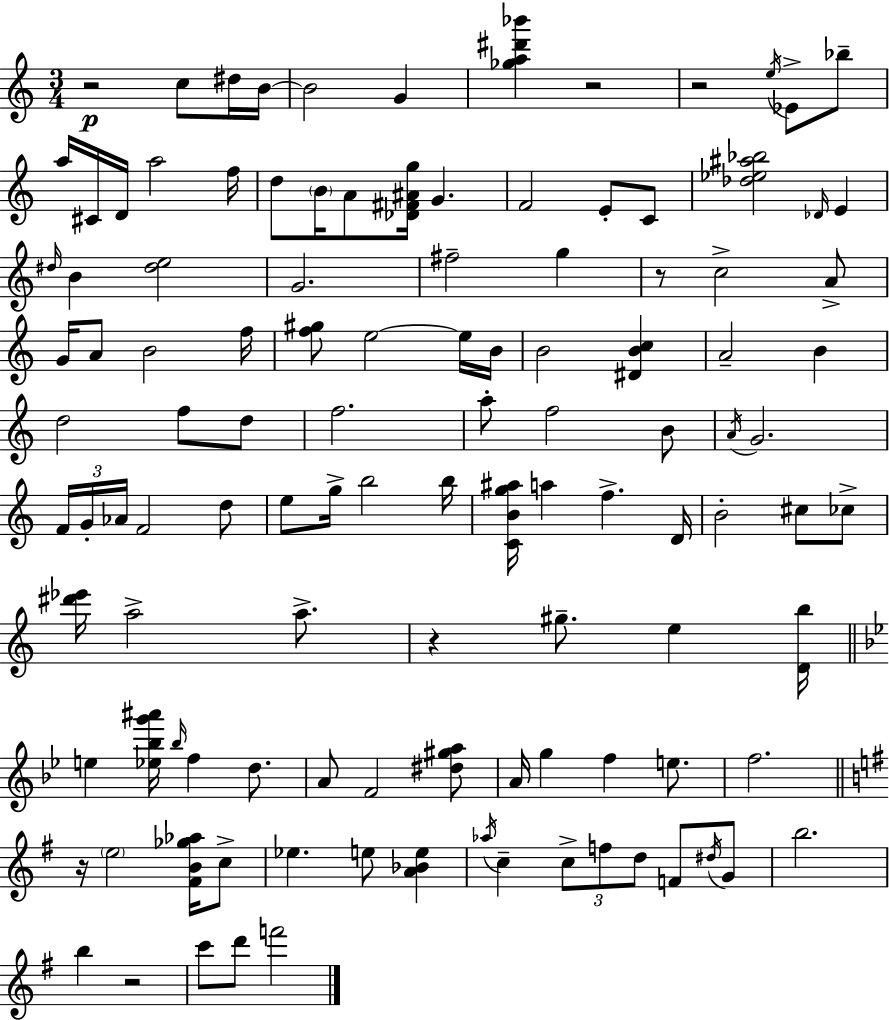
{
  \clef treble
  \numericTimeSignature
  \time 3/4
  \key a \minor
  r2\p c''8 dis''16 b'16~ | b'2 g'4 | <ges'' a'' dis''' bes'''>4 r2 | r2 \acciaccatura { e''16 } ees'8-> bes''8-- | \break a''16 cis'16 d'16 a''2 f''16 | d''8 \parenthesize b'16 a'8 <des' fis' ais' g''>16 g'4. | f'2 e'8-. c'8 | <des'' ees'' ais'' bes''>2 \grace { des'16 } e'4 | \break \grace { dis''16 } b'4 <dis'' e''>2 | g'2. | fis''2-- g''4 | r8 c''2-> a'8-> | \break g'16 a'8 b'2 f''16 | <f'' gis''>8 e''2~ e''16 b'16 | b'2 <dis' b' c''>4 | a'2-- b'4 | \break d''2 f''8 d''8 | f''2. | a''8-. f''2 b'8 | \acciaccatura { a'16 } g'2. | \break \tuplet 3/2 { f'16 g'16-. aes'16 } f'2 d''8 | e''8 g''16-> b''2 b''16 | <c' b' g'' ais''>16 a''4 f''4.-> d'16 | b'2-. cis''8 ces''8-> | \break <dis''' ees'''>16 a''2-> a''8.-> | r4 gis''8.-- e''4 <d' b''>16 | \bar "||" \break \key g \minor e''4 <ees'' bes'' g''' ais'''>16 \grace { bes''16 } f''4 d''8. | a'8 f'2 <dis'' gis'' a''>8 | a'16 g''4 f''4 e''8. | f''2. | \break \bar "||" \break \key e \minor r16 \parenthesize e''2 <fis' b' ges'' aes''>16 c''8-> | ees''4. e''8 <a' bes' e''>4 | \acciaccatura { aes''16 } c''4-- \tuplet 3/2 { c''8-> f''8 d''8 } f'8 \acciaccatura { dis''16 } g'8 | b''2. | \break b''4 r2 | c'''8 d'''8 f'''2 | \bar "|."
}